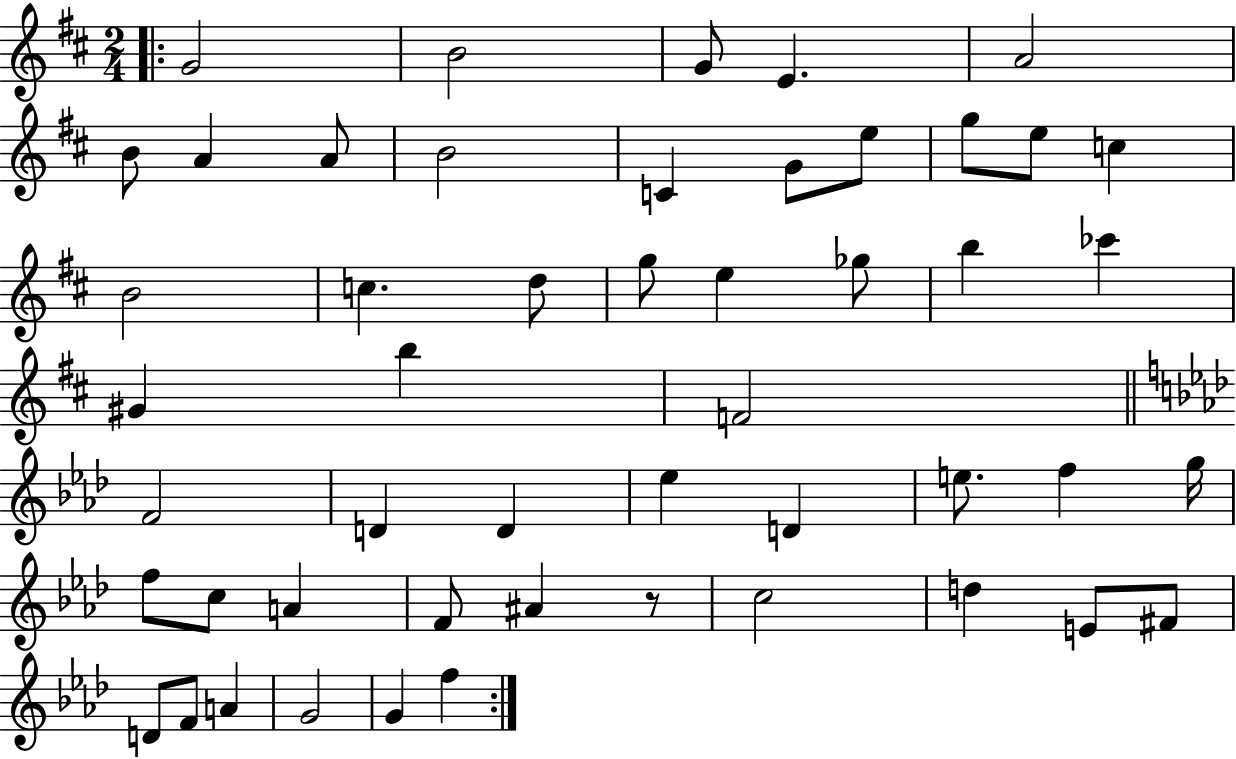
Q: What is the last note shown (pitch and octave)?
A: F5